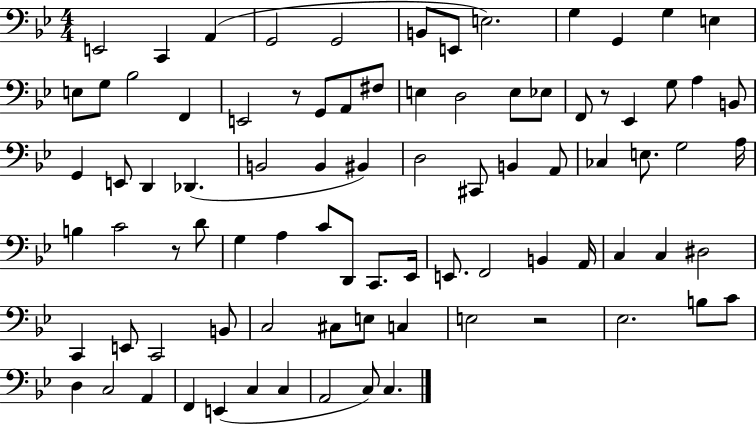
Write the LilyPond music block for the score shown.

{
  \clef bass
  \numericTimeSignature
  \time 4/4
  \key bes \major
  e,2 c,4 a,4( | g,2 g,2 | b,8 e,8 e2.) | g4 g,4 g4 e4 | \break e8 g8 bes2 f,4 | e,2 r8 g,8 a,8 fis8 | e4 d2 e8 ees8 | f,8 r8 ees,4 g8 a4 b,8 | \break g,4 e,8 d,4 des,4.( | b,2 b,4 bis,4) | d2 cis,8 b,4 a,8 | ces4 e8. g2 a16 | \break b4 c'2 r8 d'8 | g4 a4 c'8 d,8 c,8. ees,16 | e,8. f,2 b,4 a,16 | c4 c4 dis2 | \break c,4 e,8 c,2 b,8 | c2 cis8 e8 c4 | e2 r2 | ees2. b8 c'8 | \break d4 c2 a,4 | f,4 e,4( c4 c4 | a,2 c8) c4. | \bar "|."
}